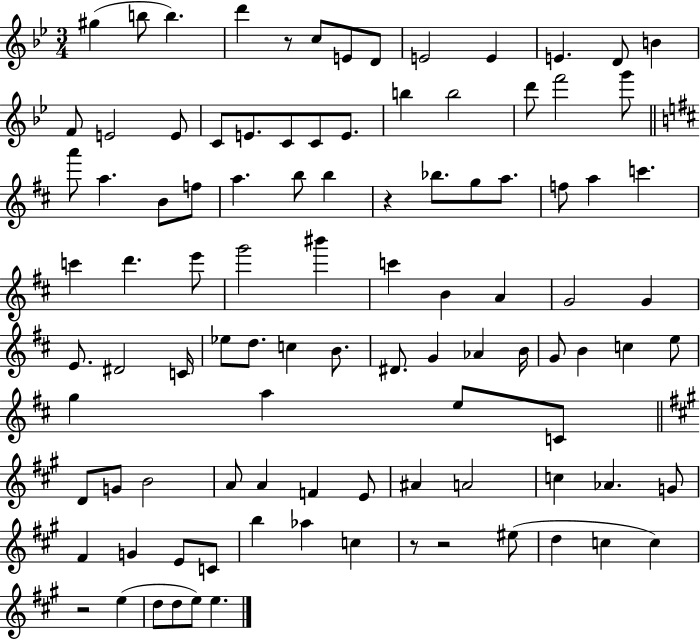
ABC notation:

X:1
T:
M:3/4
L:1/8
K:Bb
(^g2 =b =b3) | d'2 z c =E D | =E4 =E2 | =E3 D =B2 |
F =E4 =E | C =E3/2 C C =E3/2 | =b2 =b4 | d' f'4 g' ||
K:Bm
a' a3 B =f | a3 b b2 | z2 _b3/2 g a3/2 | =f a2 =c'3 |
=c'2 d'3 e' | g'4 ^b'2 | =c'2 B2 A2 | G4 G2 |
E3/2 ^D4 =C/2 | _e d3/2 =c2 B3/2 | ^D3/2 G2 _A2 B/2 | G B2 =c2 e |
g2 a2 e =C ||
K:A
D =G B4 | A A2 =F2 E | ^A2 =A4 | =c2 _A3 =G |
F2 =G2 E =C | b2 _a2 =c2 | z z4 (^e | d2 =c2 =c2) |
z4 (e2 | d d e) e3 |]